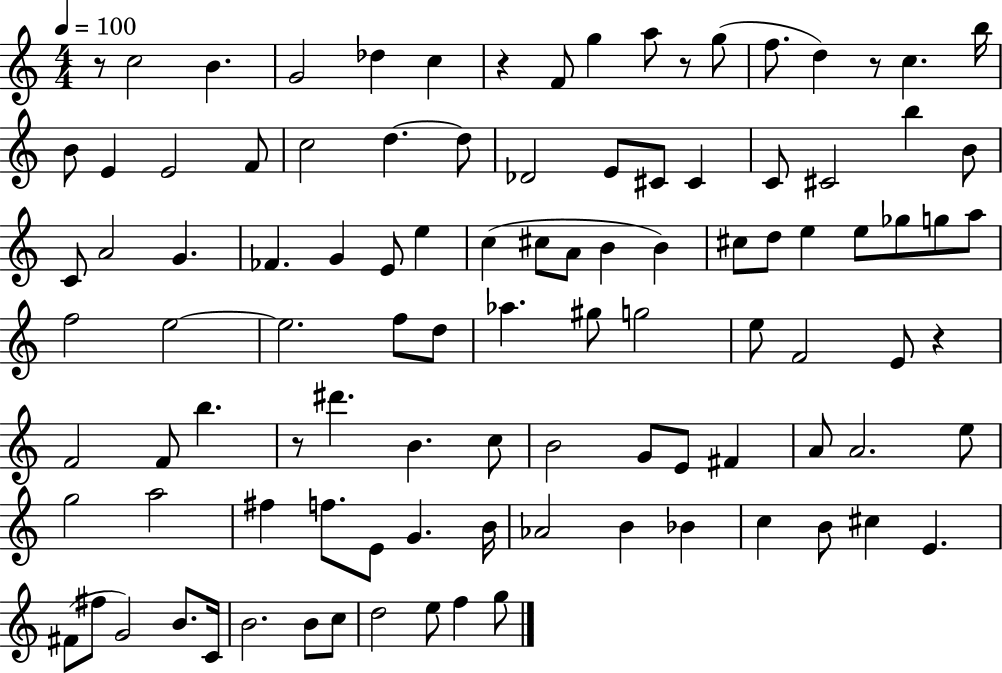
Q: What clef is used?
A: treble